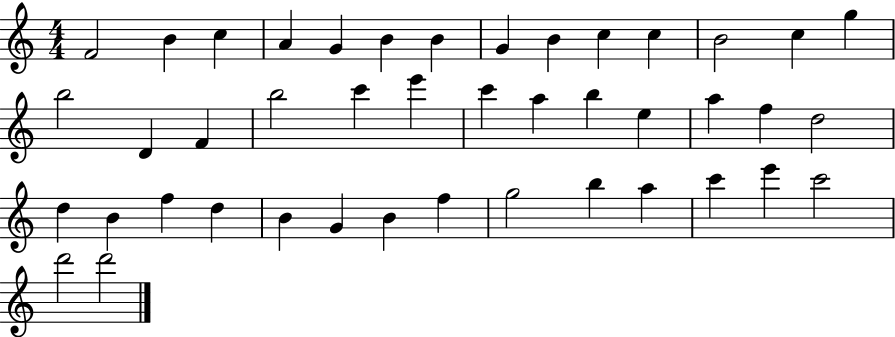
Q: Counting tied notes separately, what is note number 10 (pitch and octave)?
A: C5